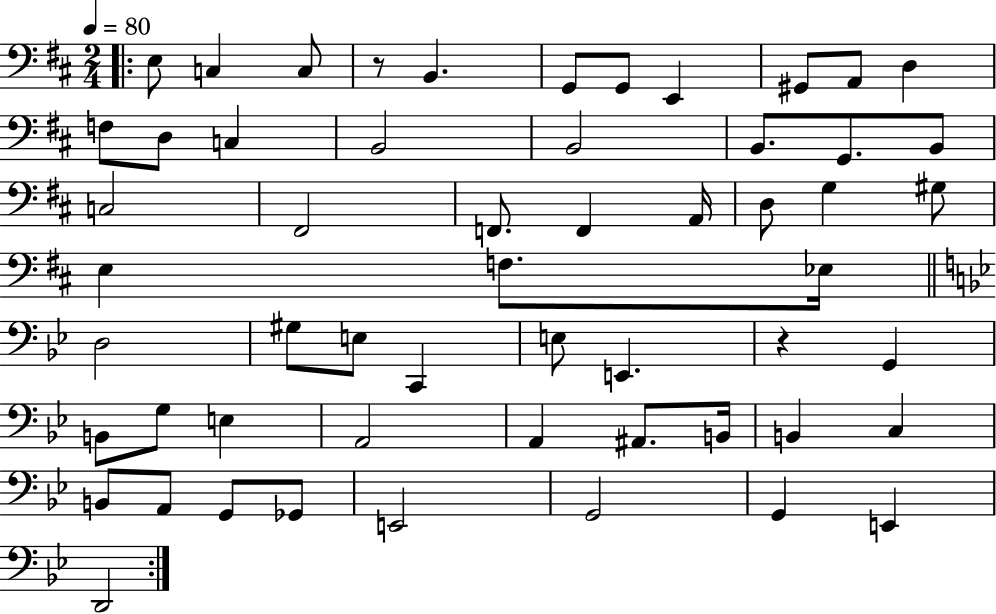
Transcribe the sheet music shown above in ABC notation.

X:1
T:
M:2/4
L:1/8
Q:1/4=80
K:D clef=bass
|: E, =C,2 =C, | z B,,3 | G,, G,, E,,2 | ^G,, A,, D,2 |
=F, D, =C,2 | B,,4 | B,,4 | B,,3/2 G,,3/2 B,, |
=C,4 | F,,4 | =F,,3/2 =F,,2 A,,/2 | D, G,2 ^G, |
E,2 =F,3/2 _E,/2 ||
K:Bb clef=bass
D,4 | ^G, =E, C,,2 | =E, =E,,3 | z2 G,,2 |
=B,, G, =E,2 | A,,4 | A,,2 ^A,,3/2 =B,,/2 | =B,,2 C,2 |
=B,, A,, G,, _G,, | =E,,4 | G,,4 | G,,2 =E,,2 |
D,,4 :|